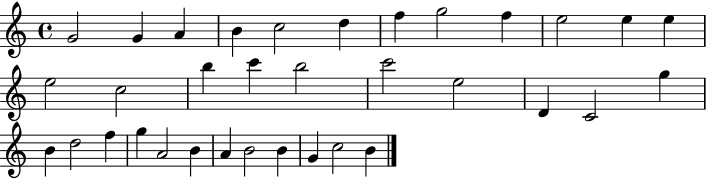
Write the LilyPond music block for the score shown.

{
  \clef treble
  \time 4/4
  \defaultTimeSignature
  \key c \major
  g'2 g'4 a'4 | b'4 c''2 d''4 | f''4 g''2 f''4 | e''2 e''4 e''4 | \break e''2 c''2 | b''4 c'''4 b''2 | c'''2 e''2 | d'4 c'2 g''4 | \break b'4 d''2 f''4 | g''4 a'2 b'4 | a'4 b'2 b'4 | g'4 c''2 b'4 | \break \bar "|."
}